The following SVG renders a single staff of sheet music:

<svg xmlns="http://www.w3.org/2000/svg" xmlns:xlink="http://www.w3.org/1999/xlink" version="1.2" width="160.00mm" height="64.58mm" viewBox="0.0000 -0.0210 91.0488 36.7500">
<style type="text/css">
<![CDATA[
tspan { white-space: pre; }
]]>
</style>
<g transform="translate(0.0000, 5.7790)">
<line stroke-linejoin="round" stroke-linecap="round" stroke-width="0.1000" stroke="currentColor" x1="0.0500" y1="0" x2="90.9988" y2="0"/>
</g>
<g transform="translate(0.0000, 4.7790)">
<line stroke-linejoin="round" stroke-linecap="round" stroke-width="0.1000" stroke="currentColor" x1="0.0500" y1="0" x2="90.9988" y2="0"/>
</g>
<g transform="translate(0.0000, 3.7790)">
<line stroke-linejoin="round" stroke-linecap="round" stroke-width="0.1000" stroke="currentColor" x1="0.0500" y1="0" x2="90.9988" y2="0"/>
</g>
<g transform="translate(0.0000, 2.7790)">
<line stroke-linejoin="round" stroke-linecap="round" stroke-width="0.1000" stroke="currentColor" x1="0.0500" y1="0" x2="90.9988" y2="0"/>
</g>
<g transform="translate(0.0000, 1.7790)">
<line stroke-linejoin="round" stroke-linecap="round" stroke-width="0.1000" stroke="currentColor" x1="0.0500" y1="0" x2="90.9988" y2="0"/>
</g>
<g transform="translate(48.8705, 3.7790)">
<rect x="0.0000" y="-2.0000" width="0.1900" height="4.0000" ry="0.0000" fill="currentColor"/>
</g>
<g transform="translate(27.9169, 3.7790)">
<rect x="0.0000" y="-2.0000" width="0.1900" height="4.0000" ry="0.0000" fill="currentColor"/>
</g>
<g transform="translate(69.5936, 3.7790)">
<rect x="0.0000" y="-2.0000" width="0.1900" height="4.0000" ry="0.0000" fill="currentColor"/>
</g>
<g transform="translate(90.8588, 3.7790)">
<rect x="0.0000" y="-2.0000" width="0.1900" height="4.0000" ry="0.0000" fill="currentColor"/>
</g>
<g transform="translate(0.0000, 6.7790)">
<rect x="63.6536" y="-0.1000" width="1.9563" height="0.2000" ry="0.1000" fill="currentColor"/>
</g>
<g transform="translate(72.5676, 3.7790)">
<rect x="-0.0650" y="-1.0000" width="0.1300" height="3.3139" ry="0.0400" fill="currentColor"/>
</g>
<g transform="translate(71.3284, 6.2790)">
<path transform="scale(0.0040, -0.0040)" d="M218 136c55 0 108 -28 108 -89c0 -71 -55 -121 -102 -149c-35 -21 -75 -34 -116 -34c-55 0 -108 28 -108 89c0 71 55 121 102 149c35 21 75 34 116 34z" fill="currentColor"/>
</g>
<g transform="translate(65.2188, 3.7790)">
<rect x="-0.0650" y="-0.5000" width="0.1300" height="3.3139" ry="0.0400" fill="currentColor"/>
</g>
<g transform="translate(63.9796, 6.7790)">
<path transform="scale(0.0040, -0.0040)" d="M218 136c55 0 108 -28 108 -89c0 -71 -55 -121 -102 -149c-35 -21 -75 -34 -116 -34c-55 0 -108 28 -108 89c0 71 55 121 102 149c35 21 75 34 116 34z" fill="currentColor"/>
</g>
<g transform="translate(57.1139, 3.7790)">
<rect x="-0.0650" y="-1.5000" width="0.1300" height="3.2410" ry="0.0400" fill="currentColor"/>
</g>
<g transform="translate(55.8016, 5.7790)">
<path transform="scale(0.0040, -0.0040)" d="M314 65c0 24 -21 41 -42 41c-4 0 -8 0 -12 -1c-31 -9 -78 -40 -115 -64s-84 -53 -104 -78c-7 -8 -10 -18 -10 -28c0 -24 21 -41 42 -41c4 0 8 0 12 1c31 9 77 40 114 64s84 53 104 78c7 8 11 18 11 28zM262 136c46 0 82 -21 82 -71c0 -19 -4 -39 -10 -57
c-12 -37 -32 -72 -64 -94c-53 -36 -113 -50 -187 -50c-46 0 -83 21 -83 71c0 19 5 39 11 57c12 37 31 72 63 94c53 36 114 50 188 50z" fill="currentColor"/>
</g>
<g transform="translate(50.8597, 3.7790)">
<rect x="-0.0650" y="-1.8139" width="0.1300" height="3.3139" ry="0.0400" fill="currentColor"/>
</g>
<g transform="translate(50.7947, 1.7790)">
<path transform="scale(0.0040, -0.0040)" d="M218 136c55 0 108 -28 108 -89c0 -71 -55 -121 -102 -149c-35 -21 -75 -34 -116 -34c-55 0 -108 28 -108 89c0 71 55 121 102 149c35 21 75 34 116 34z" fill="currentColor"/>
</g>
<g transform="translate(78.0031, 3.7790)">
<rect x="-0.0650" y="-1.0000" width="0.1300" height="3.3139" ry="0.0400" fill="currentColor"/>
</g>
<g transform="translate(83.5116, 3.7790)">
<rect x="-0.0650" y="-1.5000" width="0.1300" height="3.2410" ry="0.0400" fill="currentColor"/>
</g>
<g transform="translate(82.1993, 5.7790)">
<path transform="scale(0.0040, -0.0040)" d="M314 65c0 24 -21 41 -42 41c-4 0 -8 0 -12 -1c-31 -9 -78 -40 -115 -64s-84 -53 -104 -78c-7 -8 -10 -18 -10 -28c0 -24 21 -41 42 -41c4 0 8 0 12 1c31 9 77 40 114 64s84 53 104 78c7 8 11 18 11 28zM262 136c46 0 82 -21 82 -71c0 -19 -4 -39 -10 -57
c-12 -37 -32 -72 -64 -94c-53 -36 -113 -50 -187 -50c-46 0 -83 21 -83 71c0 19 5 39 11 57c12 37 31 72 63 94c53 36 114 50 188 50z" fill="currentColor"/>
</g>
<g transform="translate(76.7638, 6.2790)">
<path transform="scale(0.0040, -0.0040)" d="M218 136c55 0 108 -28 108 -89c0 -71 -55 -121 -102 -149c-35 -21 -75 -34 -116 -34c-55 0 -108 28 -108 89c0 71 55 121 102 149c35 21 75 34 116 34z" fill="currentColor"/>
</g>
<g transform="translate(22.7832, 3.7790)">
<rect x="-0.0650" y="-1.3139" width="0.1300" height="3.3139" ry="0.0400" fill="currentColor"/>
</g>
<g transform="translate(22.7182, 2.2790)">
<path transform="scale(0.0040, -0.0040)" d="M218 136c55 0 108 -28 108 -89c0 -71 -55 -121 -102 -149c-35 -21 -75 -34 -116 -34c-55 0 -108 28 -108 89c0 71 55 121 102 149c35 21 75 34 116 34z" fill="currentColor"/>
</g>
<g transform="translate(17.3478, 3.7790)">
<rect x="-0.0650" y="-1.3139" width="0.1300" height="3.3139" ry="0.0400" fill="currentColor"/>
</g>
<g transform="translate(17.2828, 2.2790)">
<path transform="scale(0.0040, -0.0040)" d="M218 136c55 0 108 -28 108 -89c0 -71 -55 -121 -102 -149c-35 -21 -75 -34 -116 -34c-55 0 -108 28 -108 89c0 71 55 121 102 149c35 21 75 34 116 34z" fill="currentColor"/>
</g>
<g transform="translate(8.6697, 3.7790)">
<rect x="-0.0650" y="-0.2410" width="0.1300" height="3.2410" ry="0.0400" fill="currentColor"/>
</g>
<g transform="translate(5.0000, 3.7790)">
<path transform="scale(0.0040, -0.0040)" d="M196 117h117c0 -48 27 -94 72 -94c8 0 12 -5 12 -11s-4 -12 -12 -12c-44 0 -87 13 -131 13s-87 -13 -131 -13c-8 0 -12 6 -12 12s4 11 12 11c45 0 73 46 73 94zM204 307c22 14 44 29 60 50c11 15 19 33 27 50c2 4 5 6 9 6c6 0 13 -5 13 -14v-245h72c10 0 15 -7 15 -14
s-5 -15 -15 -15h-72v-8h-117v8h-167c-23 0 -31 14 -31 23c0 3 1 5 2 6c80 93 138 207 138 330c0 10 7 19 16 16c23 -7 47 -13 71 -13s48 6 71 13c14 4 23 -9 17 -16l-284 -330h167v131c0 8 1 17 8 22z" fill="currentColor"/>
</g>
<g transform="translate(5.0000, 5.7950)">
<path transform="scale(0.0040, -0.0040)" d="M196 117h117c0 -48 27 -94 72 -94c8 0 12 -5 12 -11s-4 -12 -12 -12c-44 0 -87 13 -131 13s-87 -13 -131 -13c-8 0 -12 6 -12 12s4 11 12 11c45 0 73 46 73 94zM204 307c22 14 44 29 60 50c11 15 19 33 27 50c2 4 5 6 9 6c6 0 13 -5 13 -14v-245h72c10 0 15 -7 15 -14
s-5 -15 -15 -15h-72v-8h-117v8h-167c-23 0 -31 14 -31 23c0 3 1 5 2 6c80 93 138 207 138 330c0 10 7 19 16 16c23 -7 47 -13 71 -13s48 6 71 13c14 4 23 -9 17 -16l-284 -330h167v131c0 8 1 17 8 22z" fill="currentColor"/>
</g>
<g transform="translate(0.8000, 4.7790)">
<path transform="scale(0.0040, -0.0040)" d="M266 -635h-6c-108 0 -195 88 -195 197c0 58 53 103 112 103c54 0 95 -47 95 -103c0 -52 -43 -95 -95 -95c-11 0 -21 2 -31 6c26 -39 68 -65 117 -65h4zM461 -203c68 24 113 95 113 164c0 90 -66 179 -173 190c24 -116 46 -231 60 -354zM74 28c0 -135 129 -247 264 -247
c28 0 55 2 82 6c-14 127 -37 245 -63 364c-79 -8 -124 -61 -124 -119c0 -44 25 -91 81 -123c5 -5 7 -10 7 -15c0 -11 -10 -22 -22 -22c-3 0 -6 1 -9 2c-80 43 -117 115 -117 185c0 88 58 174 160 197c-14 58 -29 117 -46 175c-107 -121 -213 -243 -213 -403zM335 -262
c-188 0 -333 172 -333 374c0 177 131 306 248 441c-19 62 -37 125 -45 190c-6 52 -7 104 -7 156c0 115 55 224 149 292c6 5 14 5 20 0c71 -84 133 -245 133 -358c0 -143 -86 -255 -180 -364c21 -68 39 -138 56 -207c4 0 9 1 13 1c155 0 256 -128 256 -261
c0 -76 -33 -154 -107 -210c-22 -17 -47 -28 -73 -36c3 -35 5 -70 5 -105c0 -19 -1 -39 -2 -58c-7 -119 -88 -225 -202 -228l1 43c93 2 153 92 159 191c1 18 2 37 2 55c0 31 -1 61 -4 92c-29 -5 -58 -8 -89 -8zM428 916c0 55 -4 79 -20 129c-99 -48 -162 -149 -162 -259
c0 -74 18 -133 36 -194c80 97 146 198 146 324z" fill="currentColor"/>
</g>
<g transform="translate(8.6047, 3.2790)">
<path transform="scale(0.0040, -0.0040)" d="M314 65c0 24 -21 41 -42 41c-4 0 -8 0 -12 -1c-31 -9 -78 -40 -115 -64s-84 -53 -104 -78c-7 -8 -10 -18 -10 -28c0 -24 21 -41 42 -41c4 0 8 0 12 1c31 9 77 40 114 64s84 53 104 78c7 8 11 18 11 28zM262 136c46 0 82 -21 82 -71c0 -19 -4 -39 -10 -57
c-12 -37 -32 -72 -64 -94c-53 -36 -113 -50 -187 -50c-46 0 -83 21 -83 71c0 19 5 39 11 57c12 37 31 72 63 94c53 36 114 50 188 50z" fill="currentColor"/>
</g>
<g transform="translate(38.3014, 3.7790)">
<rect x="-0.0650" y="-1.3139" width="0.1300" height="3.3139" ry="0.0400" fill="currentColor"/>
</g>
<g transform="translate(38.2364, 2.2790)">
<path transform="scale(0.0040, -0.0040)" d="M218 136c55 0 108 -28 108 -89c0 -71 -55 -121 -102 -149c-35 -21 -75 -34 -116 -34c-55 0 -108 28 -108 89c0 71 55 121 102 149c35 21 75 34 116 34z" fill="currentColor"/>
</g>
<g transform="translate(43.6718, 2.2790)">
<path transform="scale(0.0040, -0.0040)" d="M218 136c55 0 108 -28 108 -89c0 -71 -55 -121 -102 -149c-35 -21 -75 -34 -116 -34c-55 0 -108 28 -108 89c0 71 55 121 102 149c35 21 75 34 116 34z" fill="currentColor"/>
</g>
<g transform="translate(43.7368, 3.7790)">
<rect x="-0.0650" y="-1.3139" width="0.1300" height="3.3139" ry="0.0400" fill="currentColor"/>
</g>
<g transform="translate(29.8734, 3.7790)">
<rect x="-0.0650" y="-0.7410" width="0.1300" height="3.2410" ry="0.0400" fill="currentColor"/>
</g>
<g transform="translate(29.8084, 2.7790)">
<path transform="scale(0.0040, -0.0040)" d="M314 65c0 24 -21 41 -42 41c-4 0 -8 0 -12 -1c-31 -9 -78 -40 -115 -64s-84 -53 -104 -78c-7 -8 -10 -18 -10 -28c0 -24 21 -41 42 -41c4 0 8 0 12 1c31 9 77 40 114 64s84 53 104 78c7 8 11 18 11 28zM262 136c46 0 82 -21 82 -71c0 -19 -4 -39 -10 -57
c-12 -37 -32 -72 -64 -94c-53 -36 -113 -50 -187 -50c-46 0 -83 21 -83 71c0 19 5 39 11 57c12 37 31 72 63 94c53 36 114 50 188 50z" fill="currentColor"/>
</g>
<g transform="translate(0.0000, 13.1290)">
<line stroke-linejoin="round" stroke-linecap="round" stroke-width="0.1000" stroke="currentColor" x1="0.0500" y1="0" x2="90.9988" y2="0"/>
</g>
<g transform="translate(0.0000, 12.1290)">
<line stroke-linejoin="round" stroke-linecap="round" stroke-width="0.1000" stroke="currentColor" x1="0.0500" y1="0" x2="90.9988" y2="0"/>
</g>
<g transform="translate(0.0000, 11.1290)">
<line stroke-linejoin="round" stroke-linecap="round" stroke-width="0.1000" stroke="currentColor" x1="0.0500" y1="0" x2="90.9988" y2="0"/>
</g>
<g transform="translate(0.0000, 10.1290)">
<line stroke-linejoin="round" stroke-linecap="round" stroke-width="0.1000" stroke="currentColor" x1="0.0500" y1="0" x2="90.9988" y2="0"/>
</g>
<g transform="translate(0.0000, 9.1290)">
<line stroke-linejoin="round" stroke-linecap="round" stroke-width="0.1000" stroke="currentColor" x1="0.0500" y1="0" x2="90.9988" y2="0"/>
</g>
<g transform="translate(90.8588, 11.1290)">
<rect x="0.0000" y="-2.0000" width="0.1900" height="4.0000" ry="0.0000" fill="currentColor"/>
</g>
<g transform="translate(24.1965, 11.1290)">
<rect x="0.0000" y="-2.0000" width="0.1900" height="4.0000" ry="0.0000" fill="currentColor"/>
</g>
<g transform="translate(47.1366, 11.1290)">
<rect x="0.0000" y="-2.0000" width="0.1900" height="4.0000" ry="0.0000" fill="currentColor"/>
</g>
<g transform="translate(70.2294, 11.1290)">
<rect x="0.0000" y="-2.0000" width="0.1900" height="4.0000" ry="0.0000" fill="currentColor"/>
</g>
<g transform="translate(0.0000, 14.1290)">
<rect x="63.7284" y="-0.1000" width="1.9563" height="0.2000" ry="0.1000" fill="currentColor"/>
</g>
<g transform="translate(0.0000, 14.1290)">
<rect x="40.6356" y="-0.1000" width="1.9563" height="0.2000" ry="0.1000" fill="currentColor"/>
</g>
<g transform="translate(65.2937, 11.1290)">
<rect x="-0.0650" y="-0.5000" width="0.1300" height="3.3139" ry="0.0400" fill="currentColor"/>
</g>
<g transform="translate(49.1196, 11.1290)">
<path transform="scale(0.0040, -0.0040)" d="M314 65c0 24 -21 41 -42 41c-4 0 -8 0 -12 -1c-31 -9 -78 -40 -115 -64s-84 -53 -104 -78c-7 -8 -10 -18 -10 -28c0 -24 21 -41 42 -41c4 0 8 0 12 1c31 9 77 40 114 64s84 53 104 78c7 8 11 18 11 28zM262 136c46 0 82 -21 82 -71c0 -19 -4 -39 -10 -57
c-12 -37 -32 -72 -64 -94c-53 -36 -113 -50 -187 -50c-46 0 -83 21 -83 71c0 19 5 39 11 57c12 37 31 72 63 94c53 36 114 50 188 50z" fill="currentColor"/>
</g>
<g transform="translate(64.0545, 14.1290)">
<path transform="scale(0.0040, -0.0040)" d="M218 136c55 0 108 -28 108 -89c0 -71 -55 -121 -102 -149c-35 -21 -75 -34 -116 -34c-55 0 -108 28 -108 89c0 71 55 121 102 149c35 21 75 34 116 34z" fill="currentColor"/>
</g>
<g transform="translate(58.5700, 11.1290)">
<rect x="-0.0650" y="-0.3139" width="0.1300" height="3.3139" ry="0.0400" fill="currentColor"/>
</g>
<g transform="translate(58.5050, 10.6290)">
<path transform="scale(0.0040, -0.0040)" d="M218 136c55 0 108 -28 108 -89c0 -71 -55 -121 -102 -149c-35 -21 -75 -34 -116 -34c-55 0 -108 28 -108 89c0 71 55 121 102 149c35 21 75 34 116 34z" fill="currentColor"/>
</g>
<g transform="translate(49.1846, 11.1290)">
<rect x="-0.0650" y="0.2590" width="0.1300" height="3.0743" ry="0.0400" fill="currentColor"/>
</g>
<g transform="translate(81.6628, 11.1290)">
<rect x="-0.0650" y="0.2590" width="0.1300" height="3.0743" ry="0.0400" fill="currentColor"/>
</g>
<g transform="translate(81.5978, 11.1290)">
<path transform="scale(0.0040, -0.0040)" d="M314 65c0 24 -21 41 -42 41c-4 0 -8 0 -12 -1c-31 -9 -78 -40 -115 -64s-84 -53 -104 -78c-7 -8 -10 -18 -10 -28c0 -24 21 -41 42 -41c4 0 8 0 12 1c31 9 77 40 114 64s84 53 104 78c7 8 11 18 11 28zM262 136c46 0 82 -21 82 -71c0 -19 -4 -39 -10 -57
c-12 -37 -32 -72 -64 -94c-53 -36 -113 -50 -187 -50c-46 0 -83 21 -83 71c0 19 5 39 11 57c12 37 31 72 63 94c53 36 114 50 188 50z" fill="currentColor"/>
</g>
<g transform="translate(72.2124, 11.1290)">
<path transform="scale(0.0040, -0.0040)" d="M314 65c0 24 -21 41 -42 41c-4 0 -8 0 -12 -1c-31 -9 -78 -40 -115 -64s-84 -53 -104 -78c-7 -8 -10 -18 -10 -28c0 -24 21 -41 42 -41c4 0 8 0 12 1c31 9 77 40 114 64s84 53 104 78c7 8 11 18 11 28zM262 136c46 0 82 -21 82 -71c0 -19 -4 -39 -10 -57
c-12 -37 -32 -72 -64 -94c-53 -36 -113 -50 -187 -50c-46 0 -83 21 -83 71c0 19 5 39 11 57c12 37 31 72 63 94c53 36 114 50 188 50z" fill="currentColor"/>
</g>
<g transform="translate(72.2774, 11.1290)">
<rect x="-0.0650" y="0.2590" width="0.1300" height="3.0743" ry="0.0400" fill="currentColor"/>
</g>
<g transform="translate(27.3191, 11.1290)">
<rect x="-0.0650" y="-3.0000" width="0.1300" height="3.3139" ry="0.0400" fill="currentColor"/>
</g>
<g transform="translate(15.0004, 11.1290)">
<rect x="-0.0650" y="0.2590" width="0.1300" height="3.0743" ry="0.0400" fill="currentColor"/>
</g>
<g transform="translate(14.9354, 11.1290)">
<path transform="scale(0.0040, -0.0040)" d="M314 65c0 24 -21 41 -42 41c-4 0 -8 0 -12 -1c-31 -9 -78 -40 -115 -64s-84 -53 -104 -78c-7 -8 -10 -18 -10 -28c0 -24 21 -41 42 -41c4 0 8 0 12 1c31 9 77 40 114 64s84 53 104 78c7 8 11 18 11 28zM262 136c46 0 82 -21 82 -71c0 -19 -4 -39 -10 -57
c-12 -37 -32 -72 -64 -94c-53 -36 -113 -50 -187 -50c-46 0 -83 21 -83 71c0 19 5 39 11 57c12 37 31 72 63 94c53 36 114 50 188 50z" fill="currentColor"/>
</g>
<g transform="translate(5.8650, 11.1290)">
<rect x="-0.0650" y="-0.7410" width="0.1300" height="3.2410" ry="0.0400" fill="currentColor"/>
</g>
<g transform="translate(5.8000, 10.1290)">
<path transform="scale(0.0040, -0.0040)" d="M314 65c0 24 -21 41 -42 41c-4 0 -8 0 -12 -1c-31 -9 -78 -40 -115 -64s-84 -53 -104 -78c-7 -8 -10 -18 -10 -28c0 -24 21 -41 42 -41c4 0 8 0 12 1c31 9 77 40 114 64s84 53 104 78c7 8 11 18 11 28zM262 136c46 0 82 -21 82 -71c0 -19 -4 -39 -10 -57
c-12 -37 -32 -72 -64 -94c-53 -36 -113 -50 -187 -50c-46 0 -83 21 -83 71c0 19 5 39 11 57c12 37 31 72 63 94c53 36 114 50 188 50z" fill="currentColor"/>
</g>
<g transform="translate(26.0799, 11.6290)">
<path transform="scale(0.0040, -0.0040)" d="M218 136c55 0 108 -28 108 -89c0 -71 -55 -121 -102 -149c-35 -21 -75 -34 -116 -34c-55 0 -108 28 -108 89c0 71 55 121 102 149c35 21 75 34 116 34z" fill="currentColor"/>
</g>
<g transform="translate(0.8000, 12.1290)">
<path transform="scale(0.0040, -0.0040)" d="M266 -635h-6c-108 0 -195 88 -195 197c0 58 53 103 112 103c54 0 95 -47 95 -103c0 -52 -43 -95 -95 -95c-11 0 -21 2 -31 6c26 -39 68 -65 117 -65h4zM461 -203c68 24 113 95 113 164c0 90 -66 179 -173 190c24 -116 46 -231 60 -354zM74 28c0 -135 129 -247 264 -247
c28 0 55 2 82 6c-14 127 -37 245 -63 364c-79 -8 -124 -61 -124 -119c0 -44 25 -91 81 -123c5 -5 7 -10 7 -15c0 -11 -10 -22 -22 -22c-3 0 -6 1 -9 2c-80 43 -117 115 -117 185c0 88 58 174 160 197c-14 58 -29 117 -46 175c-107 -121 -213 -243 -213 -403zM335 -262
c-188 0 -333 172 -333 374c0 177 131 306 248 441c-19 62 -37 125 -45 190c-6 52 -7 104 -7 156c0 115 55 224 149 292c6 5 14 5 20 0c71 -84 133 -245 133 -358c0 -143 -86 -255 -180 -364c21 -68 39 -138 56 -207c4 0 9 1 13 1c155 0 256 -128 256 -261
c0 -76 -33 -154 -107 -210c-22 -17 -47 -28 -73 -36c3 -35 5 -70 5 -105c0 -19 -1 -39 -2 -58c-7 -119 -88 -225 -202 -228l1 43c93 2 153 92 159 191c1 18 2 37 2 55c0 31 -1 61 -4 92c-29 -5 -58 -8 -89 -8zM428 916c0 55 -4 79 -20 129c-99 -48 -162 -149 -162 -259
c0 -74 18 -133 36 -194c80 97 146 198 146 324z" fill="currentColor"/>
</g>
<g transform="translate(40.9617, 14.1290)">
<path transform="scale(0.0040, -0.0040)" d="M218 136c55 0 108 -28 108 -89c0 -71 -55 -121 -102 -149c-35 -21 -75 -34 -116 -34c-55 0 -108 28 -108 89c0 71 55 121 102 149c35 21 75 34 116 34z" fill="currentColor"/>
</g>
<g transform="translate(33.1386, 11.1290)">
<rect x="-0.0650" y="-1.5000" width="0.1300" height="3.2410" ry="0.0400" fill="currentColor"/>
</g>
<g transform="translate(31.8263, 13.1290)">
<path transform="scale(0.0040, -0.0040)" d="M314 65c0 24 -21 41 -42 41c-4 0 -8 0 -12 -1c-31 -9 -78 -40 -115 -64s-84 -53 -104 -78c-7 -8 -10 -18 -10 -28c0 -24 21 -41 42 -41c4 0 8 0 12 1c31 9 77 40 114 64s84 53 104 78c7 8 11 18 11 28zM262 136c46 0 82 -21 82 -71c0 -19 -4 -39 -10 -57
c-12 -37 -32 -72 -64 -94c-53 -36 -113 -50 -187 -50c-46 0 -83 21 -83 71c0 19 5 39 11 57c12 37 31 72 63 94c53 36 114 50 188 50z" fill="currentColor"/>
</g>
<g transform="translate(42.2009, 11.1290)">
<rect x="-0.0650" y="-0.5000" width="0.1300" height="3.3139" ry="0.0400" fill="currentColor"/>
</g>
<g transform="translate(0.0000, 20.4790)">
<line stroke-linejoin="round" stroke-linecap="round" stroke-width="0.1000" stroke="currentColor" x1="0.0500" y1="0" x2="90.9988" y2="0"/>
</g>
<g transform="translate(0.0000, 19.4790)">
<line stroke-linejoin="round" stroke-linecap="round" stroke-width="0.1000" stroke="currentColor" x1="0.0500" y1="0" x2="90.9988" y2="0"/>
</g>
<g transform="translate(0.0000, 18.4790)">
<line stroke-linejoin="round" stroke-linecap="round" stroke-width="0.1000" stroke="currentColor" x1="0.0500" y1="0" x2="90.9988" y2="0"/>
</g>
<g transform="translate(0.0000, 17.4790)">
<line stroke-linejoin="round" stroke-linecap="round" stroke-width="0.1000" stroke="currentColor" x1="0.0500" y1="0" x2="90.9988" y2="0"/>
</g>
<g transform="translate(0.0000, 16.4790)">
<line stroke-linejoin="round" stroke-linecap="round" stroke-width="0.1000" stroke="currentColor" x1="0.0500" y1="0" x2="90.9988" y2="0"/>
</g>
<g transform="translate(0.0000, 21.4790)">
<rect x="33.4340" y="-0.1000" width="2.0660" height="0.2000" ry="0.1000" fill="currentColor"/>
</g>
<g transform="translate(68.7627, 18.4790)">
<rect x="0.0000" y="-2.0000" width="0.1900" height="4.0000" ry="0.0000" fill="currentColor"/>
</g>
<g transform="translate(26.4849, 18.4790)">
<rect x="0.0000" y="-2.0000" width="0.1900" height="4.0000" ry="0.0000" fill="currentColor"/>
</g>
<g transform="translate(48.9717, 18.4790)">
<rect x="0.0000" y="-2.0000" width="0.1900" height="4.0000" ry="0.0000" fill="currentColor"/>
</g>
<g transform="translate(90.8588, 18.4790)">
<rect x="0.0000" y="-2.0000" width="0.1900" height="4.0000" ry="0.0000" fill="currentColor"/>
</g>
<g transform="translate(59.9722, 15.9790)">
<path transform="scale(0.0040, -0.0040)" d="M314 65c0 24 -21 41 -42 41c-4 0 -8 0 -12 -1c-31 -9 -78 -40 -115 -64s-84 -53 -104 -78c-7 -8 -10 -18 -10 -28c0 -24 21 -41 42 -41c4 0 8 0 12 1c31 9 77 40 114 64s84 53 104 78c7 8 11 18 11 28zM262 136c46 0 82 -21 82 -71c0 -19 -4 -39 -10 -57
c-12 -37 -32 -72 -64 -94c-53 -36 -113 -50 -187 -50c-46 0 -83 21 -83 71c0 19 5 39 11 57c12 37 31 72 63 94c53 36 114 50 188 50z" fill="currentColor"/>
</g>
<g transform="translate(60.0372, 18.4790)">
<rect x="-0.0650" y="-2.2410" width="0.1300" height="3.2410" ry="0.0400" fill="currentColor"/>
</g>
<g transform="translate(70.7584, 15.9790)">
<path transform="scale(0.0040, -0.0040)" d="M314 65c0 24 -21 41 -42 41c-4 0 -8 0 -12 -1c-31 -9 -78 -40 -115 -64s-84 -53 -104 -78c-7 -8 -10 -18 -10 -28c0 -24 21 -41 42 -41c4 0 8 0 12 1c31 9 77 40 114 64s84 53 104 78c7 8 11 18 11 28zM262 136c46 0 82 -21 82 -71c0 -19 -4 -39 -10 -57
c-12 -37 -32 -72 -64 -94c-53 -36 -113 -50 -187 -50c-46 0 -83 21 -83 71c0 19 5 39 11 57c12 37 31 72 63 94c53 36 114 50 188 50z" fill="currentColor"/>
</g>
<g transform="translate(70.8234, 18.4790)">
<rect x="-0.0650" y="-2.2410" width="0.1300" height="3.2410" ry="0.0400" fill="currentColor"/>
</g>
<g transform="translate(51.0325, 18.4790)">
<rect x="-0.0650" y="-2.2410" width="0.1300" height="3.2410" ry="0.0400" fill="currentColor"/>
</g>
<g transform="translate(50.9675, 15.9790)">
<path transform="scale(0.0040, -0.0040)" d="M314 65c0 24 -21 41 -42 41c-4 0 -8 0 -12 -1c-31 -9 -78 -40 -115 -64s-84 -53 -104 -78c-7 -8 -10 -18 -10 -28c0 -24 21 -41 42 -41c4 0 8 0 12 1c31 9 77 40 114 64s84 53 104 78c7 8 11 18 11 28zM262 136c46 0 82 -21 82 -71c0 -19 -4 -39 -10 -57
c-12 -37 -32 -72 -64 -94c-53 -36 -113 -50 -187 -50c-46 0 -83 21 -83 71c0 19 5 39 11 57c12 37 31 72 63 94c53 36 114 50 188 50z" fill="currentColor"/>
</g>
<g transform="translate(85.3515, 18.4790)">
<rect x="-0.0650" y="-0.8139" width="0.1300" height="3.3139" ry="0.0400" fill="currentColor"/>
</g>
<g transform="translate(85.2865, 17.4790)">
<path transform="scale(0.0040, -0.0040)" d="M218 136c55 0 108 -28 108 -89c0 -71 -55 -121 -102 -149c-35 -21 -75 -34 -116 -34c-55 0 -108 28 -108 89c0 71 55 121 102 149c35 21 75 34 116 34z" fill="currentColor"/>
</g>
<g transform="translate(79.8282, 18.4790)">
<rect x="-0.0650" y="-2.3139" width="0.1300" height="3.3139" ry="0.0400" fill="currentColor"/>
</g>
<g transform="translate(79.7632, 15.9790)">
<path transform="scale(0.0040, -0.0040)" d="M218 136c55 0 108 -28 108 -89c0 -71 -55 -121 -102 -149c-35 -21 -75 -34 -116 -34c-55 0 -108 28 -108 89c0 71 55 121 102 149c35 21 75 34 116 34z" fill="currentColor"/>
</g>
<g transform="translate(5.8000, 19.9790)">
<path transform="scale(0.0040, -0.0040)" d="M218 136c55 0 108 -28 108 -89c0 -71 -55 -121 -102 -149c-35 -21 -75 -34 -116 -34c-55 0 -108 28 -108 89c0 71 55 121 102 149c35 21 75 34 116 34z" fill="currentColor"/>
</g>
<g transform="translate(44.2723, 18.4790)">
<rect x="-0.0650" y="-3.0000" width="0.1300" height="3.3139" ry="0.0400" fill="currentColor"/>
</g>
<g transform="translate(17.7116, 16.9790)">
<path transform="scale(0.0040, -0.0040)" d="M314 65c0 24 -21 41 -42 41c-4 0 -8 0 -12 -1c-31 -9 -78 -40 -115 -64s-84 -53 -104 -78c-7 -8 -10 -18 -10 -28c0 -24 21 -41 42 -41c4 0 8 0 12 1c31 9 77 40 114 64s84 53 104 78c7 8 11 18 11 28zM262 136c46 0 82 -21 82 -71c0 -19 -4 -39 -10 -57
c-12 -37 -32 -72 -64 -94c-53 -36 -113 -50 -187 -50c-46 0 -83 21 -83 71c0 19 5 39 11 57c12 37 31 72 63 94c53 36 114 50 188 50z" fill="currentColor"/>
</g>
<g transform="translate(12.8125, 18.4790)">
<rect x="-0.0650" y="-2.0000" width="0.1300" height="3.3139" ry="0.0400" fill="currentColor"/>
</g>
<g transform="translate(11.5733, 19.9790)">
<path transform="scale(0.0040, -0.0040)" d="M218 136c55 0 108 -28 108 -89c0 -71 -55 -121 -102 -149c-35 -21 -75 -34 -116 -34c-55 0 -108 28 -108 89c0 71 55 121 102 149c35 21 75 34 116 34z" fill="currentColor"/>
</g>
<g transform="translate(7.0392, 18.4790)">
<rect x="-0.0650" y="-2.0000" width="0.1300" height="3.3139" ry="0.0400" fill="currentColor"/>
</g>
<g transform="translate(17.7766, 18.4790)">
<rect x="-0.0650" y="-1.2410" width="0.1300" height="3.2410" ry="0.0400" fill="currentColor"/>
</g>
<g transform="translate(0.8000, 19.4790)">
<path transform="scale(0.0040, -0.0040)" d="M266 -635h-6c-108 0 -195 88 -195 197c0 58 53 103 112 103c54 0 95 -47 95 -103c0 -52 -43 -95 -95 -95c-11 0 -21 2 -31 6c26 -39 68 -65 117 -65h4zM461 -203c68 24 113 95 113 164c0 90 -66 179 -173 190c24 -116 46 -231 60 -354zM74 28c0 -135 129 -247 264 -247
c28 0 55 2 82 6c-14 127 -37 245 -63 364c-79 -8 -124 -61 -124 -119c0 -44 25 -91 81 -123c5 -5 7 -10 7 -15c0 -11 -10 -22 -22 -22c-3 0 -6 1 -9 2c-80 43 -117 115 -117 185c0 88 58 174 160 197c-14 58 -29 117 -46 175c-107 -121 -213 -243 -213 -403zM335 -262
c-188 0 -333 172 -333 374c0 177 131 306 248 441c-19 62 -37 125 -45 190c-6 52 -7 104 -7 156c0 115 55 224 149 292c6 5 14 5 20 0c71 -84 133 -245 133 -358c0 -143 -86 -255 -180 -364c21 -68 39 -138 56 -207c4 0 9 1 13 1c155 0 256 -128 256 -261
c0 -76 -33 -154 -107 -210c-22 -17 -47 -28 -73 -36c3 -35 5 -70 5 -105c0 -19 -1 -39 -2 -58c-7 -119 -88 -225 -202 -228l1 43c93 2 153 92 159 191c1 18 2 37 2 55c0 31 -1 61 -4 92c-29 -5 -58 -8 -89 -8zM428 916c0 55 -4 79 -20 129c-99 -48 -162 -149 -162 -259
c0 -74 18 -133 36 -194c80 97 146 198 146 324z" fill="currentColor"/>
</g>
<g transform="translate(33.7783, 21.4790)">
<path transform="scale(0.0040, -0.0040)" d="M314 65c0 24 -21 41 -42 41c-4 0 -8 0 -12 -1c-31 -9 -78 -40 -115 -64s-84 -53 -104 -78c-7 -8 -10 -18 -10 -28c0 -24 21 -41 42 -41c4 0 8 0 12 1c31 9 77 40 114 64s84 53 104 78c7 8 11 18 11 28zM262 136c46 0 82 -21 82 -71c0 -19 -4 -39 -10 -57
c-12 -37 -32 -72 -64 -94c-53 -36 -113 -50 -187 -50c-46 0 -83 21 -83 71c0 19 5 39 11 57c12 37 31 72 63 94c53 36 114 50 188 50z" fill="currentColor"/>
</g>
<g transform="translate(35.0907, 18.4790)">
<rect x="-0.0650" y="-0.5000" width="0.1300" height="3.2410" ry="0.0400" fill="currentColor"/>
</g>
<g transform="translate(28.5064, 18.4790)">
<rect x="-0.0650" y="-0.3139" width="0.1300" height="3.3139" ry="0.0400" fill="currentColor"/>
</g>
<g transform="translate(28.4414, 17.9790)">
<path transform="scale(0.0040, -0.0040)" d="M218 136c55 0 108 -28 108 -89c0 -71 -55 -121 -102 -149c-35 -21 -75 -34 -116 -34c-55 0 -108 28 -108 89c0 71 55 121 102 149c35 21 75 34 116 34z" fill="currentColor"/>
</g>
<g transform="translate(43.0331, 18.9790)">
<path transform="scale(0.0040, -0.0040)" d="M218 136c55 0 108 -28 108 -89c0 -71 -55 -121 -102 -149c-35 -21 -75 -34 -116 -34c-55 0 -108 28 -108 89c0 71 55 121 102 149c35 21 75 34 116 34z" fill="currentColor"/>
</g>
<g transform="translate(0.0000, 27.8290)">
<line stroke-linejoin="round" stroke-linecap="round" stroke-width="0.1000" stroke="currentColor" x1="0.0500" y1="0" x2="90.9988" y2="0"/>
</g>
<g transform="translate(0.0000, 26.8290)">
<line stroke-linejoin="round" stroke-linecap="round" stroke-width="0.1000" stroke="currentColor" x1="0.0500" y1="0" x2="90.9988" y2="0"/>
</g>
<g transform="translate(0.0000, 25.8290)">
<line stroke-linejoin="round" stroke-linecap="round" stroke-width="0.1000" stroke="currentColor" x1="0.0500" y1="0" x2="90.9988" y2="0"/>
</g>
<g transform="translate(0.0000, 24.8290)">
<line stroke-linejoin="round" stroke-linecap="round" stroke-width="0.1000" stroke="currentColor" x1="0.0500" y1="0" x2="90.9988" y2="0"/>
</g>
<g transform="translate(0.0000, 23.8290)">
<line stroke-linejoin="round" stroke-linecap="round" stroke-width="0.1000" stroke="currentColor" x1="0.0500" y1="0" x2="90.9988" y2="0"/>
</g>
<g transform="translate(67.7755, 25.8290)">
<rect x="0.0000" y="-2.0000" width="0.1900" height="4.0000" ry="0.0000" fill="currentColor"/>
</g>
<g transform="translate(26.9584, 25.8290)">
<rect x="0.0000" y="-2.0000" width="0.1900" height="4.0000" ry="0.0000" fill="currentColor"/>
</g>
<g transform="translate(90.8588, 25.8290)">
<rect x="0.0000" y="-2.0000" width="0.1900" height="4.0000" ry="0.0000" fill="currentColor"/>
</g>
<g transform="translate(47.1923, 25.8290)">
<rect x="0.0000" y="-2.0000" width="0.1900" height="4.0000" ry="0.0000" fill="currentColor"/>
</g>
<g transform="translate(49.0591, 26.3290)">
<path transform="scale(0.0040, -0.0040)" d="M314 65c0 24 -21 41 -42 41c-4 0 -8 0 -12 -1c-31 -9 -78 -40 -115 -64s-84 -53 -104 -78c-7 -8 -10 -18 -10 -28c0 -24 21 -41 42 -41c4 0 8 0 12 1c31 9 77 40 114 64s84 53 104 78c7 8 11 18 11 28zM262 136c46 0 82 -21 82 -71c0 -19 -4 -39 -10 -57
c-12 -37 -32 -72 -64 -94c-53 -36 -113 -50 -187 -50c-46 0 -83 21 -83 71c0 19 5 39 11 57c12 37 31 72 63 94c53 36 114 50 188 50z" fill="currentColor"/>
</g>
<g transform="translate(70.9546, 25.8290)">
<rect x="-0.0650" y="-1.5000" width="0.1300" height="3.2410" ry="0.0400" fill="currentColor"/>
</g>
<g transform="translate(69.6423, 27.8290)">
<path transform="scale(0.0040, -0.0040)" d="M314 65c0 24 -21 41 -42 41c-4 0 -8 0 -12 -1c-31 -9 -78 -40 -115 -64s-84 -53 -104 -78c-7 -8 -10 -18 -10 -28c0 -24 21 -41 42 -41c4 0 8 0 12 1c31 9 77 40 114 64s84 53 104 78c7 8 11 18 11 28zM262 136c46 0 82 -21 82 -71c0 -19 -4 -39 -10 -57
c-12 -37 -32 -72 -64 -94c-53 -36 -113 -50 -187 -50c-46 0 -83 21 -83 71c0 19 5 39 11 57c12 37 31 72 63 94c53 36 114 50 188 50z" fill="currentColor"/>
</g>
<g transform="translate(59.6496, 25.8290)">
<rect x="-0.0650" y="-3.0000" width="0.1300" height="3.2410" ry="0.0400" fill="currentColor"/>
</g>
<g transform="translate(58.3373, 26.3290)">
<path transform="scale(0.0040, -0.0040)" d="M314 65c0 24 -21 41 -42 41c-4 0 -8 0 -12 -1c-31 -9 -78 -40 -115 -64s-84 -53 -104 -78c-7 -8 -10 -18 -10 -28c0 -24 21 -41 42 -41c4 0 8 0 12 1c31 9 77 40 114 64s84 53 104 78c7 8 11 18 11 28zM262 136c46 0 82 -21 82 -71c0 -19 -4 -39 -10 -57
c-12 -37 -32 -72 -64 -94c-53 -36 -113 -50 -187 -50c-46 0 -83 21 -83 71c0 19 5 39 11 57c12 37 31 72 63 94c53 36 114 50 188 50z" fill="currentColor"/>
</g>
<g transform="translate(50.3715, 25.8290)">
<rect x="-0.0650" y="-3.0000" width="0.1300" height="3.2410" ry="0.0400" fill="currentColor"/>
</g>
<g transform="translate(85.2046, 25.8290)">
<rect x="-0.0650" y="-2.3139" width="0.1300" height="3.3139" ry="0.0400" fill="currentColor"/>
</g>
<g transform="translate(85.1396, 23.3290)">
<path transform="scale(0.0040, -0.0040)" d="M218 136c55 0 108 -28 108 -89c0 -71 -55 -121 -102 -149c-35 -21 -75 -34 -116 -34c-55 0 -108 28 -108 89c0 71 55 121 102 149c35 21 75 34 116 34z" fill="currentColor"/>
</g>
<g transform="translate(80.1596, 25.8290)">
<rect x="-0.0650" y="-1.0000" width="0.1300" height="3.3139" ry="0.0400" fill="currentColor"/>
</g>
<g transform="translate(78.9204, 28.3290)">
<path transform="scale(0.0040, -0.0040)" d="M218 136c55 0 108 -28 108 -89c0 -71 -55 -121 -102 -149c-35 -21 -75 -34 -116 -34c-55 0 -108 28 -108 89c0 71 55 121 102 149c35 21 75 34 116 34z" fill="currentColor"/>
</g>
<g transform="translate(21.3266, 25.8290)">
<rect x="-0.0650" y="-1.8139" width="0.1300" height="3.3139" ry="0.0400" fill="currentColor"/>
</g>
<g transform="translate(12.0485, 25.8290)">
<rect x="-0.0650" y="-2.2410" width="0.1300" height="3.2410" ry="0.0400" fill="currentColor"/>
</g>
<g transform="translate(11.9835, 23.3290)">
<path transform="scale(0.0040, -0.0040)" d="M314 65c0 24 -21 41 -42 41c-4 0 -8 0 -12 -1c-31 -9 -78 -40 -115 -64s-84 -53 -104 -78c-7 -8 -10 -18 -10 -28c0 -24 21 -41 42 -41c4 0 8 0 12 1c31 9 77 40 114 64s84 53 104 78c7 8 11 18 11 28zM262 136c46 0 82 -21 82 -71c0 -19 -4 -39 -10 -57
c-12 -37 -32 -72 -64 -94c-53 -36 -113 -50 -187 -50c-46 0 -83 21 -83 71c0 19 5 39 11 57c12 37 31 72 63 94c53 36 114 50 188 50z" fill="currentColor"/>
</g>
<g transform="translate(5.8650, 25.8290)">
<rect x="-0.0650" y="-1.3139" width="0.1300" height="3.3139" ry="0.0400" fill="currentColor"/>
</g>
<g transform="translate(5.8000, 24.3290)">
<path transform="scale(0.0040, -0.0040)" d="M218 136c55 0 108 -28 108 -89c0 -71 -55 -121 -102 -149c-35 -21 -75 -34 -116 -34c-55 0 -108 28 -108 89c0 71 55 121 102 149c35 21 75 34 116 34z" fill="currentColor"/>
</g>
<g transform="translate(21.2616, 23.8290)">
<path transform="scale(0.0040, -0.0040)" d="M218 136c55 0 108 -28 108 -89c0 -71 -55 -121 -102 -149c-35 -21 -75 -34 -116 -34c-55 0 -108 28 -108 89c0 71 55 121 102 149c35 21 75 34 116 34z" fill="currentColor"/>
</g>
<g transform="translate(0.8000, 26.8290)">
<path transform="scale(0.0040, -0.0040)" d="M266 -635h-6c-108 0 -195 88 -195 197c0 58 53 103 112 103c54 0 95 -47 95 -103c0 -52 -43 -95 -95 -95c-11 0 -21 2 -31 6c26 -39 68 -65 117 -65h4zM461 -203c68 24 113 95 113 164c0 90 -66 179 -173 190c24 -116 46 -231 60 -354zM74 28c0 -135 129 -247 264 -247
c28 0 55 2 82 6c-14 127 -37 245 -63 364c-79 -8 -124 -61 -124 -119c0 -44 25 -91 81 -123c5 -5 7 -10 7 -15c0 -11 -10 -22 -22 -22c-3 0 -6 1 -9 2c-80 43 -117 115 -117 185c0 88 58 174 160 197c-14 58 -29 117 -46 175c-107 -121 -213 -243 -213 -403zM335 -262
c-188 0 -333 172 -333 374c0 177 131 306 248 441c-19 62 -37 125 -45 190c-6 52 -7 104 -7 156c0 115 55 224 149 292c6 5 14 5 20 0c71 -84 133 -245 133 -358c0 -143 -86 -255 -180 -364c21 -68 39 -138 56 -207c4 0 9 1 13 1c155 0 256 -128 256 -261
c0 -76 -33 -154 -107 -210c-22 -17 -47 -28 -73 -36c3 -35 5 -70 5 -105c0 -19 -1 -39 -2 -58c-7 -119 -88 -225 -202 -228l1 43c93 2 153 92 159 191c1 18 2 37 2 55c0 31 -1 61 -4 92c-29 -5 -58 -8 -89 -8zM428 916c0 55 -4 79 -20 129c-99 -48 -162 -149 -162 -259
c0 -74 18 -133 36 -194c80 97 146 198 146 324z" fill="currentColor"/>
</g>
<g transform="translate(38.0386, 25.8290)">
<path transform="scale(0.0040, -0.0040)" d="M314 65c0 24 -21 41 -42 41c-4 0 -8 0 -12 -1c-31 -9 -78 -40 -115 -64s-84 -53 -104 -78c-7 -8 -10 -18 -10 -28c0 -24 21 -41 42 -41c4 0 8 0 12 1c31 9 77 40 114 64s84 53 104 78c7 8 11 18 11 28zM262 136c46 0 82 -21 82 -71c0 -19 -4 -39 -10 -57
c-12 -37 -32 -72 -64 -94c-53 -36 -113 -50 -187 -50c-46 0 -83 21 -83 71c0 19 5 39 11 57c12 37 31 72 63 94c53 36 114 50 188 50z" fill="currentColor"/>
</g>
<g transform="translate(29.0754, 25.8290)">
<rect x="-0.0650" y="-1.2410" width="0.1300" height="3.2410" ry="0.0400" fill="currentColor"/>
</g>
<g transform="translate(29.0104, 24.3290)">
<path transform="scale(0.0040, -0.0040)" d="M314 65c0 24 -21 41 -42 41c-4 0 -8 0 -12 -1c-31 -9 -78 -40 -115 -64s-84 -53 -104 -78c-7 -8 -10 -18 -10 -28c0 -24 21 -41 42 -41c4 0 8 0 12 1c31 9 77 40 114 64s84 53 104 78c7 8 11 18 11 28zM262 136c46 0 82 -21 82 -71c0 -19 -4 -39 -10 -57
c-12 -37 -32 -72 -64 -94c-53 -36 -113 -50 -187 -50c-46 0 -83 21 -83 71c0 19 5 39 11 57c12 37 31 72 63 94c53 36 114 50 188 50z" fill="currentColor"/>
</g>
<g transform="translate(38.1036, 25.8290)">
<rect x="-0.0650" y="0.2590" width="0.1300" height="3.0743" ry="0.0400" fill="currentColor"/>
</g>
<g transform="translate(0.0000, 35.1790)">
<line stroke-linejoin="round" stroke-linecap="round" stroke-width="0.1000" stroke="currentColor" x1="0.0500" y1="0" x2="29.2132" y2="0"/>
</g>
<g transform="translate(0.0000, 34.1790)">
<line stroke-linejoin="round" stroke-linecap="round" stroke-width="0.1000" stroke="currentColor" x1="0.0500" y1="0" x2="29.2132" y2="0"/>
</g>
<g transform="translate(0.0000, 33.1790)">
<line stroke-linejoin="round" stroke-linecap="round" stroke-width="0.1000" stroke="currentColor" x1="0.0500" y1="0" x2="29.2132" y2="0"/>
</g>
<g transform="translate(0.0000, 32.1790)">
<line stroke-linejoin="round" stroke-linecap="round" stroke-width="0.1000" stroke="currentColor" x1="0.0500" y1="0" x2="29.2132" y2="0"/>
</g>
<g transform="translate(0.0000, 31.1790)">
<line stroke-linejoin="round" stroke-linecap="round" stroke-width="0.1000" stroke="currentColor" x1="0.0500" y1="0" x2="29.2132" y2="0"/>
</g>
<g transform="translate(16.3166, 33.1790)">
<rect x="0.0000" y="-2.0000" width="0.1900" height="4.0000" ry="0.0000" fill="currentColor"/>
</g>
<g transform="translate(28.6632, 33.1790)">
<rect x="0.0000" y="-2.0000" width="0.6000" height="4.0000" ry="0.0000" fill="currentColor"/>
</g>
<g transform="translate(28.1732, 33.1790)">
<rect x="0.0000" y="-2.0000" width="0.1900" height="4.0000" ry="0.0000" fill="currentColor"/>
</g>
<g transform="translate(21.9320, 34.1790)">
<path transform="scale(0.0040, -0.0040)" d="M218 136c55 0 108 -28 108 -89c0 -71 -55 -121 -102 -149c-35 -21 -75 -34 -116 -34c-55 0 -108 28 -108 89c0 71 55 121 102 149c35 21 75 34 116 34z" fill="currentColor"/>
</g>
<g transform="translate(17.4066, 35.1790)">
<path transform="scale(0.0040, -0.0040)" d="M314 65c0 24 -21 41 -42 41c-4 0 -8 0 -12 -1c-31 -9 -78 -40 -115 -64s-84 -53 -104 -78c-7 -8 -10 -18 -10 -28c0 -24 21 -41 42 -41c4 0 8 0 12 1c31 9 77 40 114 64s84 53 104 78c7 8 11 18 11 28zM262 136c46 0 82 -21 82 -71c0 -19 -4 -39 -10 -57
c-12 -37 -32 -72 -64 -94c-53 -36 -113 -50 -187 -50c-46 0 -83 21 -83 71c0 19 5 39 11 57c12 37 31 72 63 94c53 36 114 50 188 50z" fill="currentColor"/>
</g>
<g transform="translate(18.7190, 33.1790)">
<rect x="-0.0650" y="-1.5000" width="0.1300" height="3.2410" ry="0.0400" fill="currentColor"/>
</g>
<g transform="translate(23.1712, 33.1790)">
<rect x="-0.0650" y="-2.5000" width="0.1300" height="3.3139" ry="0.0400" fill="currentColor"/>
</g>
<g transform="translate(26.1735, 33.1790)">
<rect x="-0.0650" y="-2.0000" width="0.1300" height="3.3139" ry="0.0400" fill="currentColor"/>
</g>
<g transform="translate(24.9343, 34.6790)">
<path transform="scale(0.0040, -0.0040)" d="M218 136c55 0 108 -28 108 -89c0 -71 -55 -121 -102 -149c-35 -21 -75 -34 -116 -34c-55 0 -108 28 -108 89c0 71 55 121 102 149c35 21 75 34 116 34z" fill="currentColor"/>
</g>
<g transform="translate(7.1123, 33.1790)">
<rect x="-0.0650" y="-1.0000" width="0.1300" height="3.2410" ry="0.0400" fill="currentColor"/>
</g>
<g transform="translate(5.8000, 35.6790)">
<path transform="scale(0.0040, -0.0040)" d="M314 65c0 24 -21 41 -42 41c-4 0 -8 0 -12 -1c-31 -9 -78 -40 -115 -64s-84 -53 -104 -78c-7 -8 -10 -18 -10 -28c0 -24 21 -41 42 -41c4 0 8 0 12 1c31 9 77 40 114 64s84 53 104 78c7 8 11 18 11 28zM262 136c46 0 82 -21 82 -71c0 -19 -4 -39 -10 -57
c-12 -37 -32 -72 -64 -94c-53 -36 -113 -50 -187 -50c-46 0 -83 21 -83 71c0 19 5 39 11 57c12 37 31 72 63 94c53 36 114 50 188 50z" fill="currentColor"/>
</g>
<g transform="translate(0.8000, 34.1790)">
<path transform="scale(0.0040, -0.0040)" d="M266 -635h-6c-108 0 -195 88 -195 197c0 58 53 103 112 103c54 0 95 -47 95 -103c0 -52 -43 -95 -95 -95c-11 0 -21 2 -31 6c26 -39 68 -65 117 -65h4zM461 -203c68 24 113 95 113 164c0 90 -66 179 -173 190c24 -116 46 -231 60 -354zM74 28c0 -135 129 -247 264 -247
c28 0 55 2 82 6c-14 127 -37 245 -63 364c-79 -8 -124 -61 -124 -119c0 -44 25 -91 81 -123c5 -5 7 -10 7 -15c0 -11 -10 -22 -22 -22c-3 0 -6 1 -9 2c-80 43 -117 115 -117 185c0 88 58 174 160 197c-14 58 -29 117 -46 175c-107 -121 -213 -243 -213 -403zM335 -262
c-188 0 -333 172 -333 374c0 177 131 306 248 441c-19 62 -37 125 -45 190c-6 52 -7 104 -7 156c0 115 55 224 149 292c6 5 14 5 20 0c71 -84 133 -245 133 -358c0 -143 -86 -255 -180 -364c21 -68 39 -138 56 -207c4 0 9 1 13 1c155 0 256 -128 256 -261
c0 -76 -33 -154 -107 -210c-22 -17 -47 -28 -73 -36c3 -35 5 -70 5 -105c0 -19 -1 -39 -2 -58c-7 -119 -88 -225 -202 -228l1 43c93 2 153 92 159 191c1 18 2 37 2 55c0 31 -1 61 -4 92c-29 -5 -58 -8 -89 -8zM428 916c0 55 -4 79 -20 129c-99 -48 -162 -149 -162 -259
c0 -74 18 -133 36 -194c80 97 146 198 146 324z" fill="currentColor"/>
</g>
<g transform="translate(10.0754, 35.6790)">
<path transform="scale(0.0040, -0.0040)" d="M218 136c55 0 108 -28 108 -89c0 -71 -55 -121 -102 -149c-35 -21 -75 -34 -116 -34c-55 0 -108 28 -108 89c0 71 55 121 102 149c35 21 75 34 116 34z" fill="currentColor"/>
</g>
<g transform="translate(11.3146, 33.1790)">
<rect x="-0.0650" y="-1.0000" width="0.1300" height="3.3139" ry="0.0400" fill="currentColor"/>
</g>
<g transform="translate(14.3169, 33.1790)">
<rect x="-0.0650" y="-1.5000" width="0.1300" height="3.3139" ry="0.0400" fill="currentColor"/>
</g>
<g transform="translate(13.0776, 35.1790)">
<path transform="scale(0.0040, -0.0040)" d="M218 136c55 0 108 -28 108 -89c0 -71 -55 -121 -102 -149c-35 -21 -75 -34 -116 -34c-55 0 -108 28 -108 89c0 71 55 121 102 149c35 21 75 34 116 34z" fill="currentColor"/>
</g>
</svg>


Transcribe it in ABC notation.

X:1
T:
M:4/4
L:1/8
K:C
c4 e2 e2 | d4 e2 e2 | f2 E4 C2 | D2 D2 E4 |
d4 B4 | A2 E4 C2 | B4 c2 C2 | B4 B4 |
F2 F2 e4 | c2 C4 A2 | g4 g4 | g4 g2 d2 |
e2 g4 f2 | e4 B4 | A4 A4 | E4 D2 g2 |
D4 D2 E2 | E4 G2 F2 |]